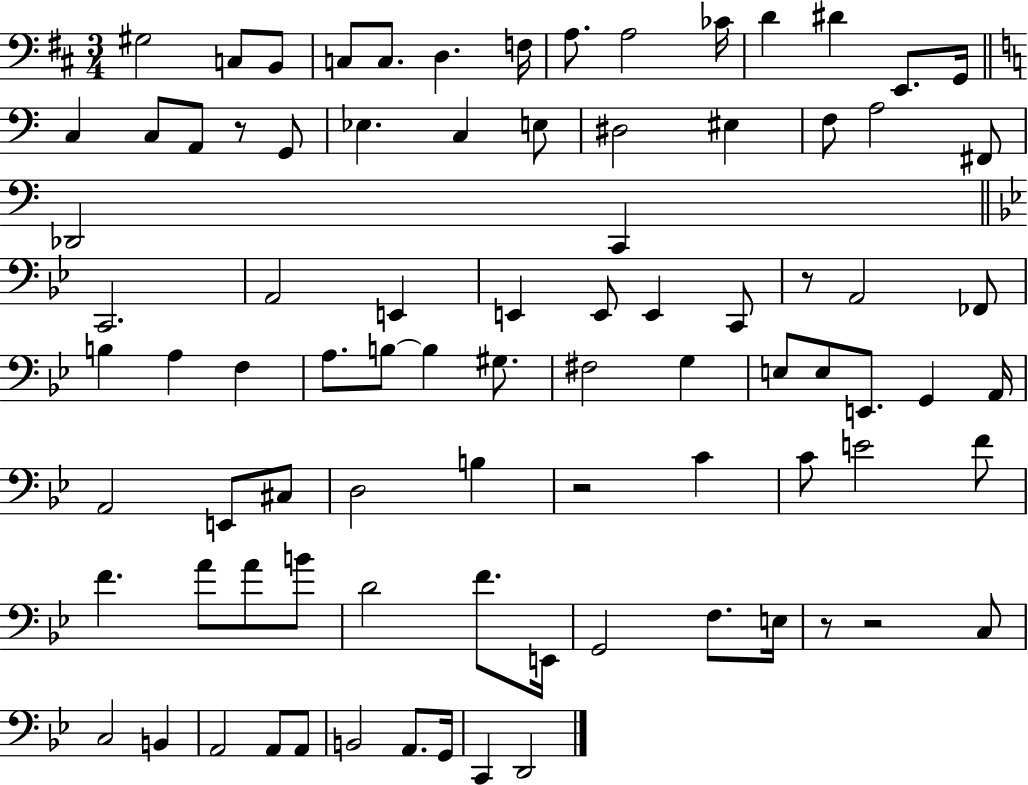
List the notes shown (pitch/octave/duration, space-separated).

G#3/h C3/e B2/e C3/e C3/e. D3/q. F3/s A3/e. A3/h Cb4/s D4/q D#4/q E2/e. G2/s C3/q C3/e A2/e R/e G2/e Eb3/q. C3/q E3/e D#3/h E#3/q F3/e A3/h F#2/e Db2/h C2/q C2/h. A2/h E2/q E2/q E2/e E2/q C2/e R/e A2/h Fb2/e B3/q A3/q F3/q A3/e. B3/e B3/q G#3/e. F#3/h G3/q E3/e E3/e E2/e. G2/q A2/s A2/h E2/e C#3/e D3/h B3/q R/h C4/q C4/e E4/h F4/e F4/q. A4/e A4/e B4/e D4/h F4/e. E2/s G2/h F3/e. E3/s R/e R/h C3/e C3/h B2/q A2/h A2/e A2/e B2/h A2/e. G2/s C2/q D2/h